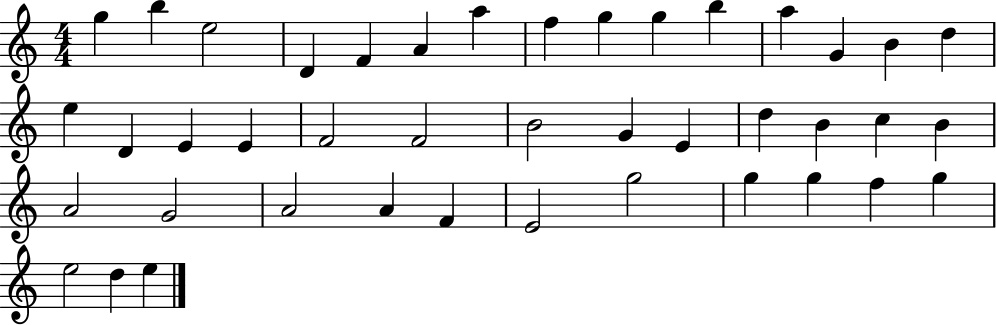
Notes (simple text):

G5/q B5/q E5/h D4/q F4/q A4/q A5/q F5/q G5/q G5/q B5/q A5/q G4/q B4/q D5/q E5/q D4/q E4/q E4/q F4/h F4/h B4/h G4/q E4/q D5/q B4/q C5/q B4/q A4/h G4/h A4/h A4/q F4/q E4/h G5/h G5/q G5/q F5/q G5/q E5/h D5/q E5/q